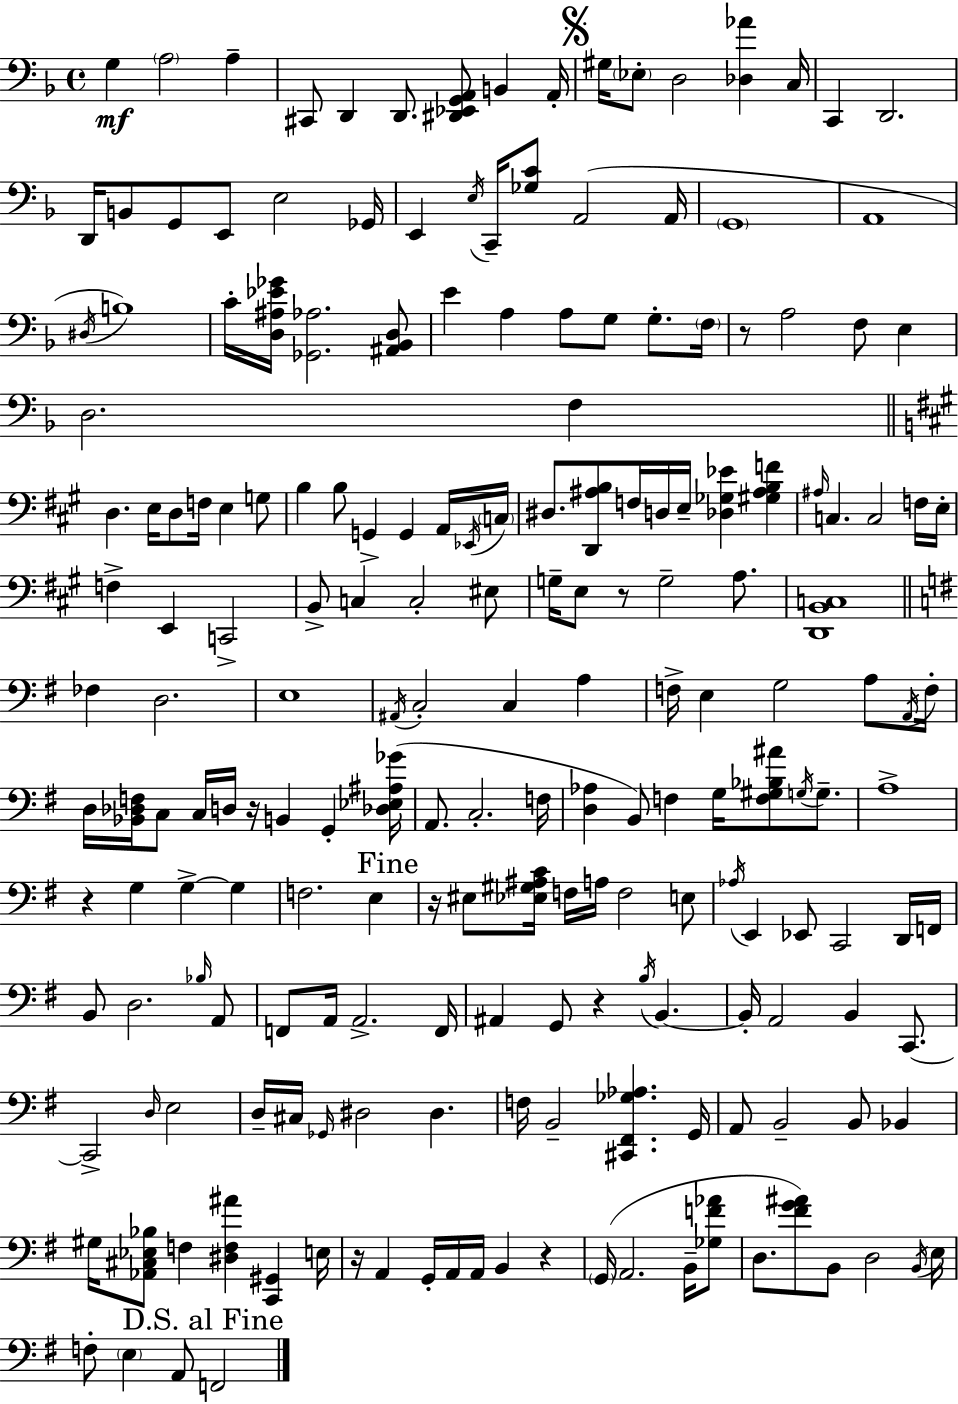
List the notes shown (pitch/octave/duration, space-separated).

G3/q A3/h A3/q C#2/e D2/q D2/e. [D#2,Eb2,G2,A2]/e B2/q A2/s G#3/s Eb3/e D3/h [Db3,Ab4]/q C3/s C2/q D2/h. D2/s B2/e G2/e E2/e E3/h Gb2/s E2/q {E3/s} C2/s [Gb3,C4]/e A2/h A2/s G2/w A2/w {D#3/s} B3/w C4/s [D3,A#3,Eb4,Gb4]/s [Gb2,Ab3]/h. [A#2,Bb2,D3]/e E4/q A3/q A3/e G3/e G3/e. F3/s R/e A3/h F3/e E3/q D3/h. F3/q D3/q. E3/s D3/e F3/s E3/q G3/e B3/q B3/e G2/q G2/q A2/s {Eb2/s} C3/s D#3/e. [D2,A#3,B3]/e F3/s D3/s E3/s [Db3,Gb3,Eb4]/q [G#3,A#3,B3,F4]/q {A#3/s} C3/q. C3/h F3/s E3/s F3/q E2/q C2/h B2/e C3/q C3/h E#3/e G3/s E3/e R/e G3/h A3/e. [D2,B2,C3]/w Fb3/q D3/h. E3/w {A#2/s} C3/h C3/q A3/q F3/s E3/q G3/h A3/e {A2/s} F3/s D3/s [Bb2,Db3,F3]/s C3/e C3/s D3/s R/s B2/q G2/q [Db3,Eb3,A#3,Gb4]/s A2/e. C3/h. F3/s [D3,Ab3]/q B2/e F3/q G3/s [F3,G#3,Bb3,A#4]/e {G3/s} G3/e. A3/w R/q G3/q G3/q G3/q F3/h. E3/q R/s E#3/e [Eb3,G#3,A#3,C4]/s F3/s A3/s F3/h E3/e {Ab3/s} E2/q Eb2/e C2/h D2/s F2/s B2/e D3/h. {Bb3/s} A2/e F2/e A2/s A2/h. F2/s A#2/q G2/e R/q {B3/s} B2/q. B2/s A2/h B2/q C2/e. C2/h {D3/s} E3/h D3/s C#3/s {Gb2/s} D#3/h D#3/q. F3/s B2/h [C#2,F#2,Gb3,Ab3]/q. G2/s A2/e B2/h B2/e Bb2/q G#3/s [Ab2,C#3,Eb3,Bb3]/e F3/q [D#3,F3,A#4]/q [C2,G#2]/q E3/s R/s A2/q G2/s A2/s A2/s B2/q R/q G2/s A2/h. B2/s [Gb3,F4,Ab4]/e D3/e. [F#4,G4,A#4]/e B2/e D3/h {B2/s} E3/s F3/e E3/q A2/e F2/h